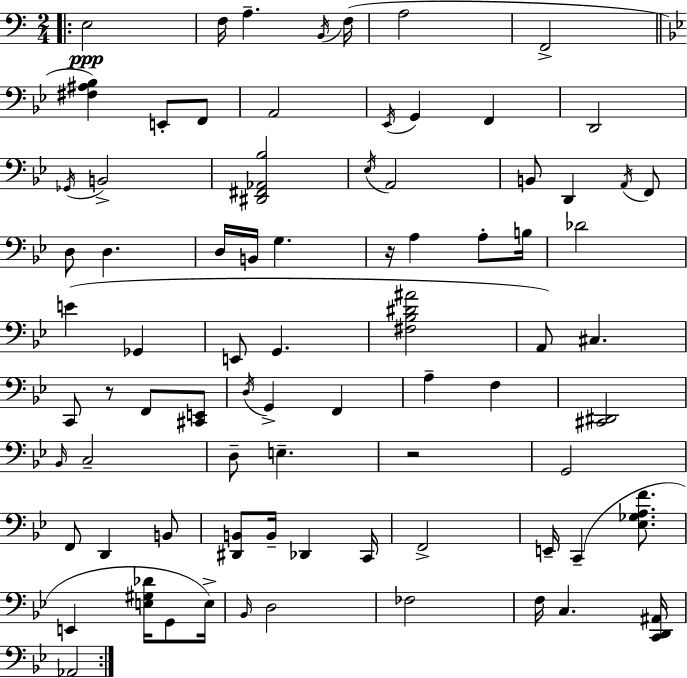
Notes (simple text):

E3/h F3/s A3/q. {B2/s} F3/s A3/h F2/h [F#3,A#3,Bb3]/q E2/e F2/e A2/h {Eb2/s} G2/q F2/q D2/h {Gb2/s} B2/h [D#2,F#2,Ab2,Bb3]/h {Eb3/s} A2/h B2/e D2/q {A2/s} F2/e D3/e D3/q. D3/s B2/s G3/q. R/s A3/q A3/e B3/s Db4/h E4/q Gb2/q E2/e G2/q. [F#3,Bb3,D#4,A#4]/h A2/e C#3/q. C2/e R/e F2/e [C#2,E2]/e {D3/s} G2/q F2/q A3/q F3/q [C#2,D#2]/h {Bb2/s} C3/h D3/e E3/q. R/h G2/h F2/e D2/q B2/e [D#2,B2]/e B2/s Db2/q C2/s F2/h E2/s C2/q [Eb3,Gb3,A3,F4]/e. E2/q [E3,G#3,Db4]/s G2/e E3/s {Bb2/s} D3/h Fb3/h F3/s C3/q. [C2,D2,A#2]/s Ab2/h